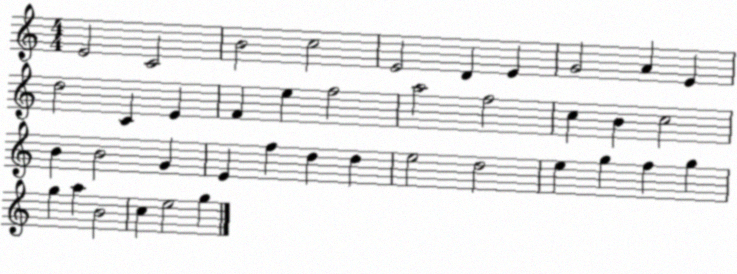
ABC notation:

X:1
T:
M:4/4
L:1/8
K:C
E4 C4 | B4 c4 | E4 D2 E2 | G4 A2 E2 |
d4 C2 E2 | F2 e2 f4 | a4 f4 | c2 B2 c4 |
B2 B4 G2 | E2 f2 d2 d2 | e4 d4 | e2 g2 f2 g2 |
g2 a2 B4 | c2 e4 g2 |]